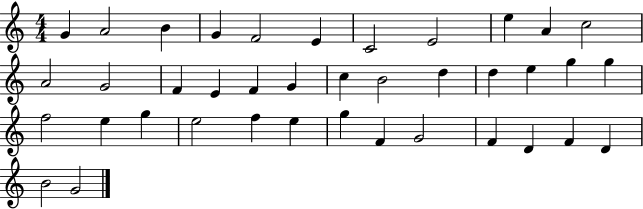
G4/q A4/h B4/q G4/q F4/h E4/q C4/h E4/h E5/q A4/q C5/h A4/h G4/h F4/q E4/q F4/q G4/q C5/q B4/h D5/q D5/q E5/q G5/q G5/q F5/h E5/q G5/q E5/h F5/q E5/q G5/q F4/q G4/h F4/q D4/q F4/q D4/q B4/h G4/h